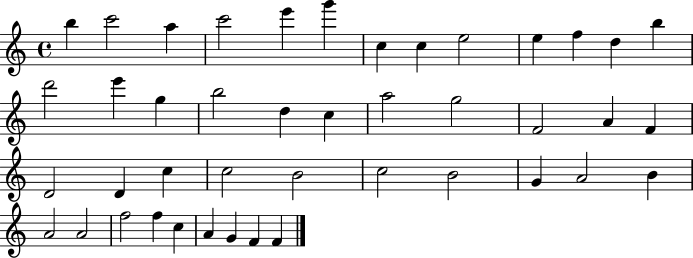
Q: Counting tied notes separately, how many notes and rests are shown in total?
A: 43